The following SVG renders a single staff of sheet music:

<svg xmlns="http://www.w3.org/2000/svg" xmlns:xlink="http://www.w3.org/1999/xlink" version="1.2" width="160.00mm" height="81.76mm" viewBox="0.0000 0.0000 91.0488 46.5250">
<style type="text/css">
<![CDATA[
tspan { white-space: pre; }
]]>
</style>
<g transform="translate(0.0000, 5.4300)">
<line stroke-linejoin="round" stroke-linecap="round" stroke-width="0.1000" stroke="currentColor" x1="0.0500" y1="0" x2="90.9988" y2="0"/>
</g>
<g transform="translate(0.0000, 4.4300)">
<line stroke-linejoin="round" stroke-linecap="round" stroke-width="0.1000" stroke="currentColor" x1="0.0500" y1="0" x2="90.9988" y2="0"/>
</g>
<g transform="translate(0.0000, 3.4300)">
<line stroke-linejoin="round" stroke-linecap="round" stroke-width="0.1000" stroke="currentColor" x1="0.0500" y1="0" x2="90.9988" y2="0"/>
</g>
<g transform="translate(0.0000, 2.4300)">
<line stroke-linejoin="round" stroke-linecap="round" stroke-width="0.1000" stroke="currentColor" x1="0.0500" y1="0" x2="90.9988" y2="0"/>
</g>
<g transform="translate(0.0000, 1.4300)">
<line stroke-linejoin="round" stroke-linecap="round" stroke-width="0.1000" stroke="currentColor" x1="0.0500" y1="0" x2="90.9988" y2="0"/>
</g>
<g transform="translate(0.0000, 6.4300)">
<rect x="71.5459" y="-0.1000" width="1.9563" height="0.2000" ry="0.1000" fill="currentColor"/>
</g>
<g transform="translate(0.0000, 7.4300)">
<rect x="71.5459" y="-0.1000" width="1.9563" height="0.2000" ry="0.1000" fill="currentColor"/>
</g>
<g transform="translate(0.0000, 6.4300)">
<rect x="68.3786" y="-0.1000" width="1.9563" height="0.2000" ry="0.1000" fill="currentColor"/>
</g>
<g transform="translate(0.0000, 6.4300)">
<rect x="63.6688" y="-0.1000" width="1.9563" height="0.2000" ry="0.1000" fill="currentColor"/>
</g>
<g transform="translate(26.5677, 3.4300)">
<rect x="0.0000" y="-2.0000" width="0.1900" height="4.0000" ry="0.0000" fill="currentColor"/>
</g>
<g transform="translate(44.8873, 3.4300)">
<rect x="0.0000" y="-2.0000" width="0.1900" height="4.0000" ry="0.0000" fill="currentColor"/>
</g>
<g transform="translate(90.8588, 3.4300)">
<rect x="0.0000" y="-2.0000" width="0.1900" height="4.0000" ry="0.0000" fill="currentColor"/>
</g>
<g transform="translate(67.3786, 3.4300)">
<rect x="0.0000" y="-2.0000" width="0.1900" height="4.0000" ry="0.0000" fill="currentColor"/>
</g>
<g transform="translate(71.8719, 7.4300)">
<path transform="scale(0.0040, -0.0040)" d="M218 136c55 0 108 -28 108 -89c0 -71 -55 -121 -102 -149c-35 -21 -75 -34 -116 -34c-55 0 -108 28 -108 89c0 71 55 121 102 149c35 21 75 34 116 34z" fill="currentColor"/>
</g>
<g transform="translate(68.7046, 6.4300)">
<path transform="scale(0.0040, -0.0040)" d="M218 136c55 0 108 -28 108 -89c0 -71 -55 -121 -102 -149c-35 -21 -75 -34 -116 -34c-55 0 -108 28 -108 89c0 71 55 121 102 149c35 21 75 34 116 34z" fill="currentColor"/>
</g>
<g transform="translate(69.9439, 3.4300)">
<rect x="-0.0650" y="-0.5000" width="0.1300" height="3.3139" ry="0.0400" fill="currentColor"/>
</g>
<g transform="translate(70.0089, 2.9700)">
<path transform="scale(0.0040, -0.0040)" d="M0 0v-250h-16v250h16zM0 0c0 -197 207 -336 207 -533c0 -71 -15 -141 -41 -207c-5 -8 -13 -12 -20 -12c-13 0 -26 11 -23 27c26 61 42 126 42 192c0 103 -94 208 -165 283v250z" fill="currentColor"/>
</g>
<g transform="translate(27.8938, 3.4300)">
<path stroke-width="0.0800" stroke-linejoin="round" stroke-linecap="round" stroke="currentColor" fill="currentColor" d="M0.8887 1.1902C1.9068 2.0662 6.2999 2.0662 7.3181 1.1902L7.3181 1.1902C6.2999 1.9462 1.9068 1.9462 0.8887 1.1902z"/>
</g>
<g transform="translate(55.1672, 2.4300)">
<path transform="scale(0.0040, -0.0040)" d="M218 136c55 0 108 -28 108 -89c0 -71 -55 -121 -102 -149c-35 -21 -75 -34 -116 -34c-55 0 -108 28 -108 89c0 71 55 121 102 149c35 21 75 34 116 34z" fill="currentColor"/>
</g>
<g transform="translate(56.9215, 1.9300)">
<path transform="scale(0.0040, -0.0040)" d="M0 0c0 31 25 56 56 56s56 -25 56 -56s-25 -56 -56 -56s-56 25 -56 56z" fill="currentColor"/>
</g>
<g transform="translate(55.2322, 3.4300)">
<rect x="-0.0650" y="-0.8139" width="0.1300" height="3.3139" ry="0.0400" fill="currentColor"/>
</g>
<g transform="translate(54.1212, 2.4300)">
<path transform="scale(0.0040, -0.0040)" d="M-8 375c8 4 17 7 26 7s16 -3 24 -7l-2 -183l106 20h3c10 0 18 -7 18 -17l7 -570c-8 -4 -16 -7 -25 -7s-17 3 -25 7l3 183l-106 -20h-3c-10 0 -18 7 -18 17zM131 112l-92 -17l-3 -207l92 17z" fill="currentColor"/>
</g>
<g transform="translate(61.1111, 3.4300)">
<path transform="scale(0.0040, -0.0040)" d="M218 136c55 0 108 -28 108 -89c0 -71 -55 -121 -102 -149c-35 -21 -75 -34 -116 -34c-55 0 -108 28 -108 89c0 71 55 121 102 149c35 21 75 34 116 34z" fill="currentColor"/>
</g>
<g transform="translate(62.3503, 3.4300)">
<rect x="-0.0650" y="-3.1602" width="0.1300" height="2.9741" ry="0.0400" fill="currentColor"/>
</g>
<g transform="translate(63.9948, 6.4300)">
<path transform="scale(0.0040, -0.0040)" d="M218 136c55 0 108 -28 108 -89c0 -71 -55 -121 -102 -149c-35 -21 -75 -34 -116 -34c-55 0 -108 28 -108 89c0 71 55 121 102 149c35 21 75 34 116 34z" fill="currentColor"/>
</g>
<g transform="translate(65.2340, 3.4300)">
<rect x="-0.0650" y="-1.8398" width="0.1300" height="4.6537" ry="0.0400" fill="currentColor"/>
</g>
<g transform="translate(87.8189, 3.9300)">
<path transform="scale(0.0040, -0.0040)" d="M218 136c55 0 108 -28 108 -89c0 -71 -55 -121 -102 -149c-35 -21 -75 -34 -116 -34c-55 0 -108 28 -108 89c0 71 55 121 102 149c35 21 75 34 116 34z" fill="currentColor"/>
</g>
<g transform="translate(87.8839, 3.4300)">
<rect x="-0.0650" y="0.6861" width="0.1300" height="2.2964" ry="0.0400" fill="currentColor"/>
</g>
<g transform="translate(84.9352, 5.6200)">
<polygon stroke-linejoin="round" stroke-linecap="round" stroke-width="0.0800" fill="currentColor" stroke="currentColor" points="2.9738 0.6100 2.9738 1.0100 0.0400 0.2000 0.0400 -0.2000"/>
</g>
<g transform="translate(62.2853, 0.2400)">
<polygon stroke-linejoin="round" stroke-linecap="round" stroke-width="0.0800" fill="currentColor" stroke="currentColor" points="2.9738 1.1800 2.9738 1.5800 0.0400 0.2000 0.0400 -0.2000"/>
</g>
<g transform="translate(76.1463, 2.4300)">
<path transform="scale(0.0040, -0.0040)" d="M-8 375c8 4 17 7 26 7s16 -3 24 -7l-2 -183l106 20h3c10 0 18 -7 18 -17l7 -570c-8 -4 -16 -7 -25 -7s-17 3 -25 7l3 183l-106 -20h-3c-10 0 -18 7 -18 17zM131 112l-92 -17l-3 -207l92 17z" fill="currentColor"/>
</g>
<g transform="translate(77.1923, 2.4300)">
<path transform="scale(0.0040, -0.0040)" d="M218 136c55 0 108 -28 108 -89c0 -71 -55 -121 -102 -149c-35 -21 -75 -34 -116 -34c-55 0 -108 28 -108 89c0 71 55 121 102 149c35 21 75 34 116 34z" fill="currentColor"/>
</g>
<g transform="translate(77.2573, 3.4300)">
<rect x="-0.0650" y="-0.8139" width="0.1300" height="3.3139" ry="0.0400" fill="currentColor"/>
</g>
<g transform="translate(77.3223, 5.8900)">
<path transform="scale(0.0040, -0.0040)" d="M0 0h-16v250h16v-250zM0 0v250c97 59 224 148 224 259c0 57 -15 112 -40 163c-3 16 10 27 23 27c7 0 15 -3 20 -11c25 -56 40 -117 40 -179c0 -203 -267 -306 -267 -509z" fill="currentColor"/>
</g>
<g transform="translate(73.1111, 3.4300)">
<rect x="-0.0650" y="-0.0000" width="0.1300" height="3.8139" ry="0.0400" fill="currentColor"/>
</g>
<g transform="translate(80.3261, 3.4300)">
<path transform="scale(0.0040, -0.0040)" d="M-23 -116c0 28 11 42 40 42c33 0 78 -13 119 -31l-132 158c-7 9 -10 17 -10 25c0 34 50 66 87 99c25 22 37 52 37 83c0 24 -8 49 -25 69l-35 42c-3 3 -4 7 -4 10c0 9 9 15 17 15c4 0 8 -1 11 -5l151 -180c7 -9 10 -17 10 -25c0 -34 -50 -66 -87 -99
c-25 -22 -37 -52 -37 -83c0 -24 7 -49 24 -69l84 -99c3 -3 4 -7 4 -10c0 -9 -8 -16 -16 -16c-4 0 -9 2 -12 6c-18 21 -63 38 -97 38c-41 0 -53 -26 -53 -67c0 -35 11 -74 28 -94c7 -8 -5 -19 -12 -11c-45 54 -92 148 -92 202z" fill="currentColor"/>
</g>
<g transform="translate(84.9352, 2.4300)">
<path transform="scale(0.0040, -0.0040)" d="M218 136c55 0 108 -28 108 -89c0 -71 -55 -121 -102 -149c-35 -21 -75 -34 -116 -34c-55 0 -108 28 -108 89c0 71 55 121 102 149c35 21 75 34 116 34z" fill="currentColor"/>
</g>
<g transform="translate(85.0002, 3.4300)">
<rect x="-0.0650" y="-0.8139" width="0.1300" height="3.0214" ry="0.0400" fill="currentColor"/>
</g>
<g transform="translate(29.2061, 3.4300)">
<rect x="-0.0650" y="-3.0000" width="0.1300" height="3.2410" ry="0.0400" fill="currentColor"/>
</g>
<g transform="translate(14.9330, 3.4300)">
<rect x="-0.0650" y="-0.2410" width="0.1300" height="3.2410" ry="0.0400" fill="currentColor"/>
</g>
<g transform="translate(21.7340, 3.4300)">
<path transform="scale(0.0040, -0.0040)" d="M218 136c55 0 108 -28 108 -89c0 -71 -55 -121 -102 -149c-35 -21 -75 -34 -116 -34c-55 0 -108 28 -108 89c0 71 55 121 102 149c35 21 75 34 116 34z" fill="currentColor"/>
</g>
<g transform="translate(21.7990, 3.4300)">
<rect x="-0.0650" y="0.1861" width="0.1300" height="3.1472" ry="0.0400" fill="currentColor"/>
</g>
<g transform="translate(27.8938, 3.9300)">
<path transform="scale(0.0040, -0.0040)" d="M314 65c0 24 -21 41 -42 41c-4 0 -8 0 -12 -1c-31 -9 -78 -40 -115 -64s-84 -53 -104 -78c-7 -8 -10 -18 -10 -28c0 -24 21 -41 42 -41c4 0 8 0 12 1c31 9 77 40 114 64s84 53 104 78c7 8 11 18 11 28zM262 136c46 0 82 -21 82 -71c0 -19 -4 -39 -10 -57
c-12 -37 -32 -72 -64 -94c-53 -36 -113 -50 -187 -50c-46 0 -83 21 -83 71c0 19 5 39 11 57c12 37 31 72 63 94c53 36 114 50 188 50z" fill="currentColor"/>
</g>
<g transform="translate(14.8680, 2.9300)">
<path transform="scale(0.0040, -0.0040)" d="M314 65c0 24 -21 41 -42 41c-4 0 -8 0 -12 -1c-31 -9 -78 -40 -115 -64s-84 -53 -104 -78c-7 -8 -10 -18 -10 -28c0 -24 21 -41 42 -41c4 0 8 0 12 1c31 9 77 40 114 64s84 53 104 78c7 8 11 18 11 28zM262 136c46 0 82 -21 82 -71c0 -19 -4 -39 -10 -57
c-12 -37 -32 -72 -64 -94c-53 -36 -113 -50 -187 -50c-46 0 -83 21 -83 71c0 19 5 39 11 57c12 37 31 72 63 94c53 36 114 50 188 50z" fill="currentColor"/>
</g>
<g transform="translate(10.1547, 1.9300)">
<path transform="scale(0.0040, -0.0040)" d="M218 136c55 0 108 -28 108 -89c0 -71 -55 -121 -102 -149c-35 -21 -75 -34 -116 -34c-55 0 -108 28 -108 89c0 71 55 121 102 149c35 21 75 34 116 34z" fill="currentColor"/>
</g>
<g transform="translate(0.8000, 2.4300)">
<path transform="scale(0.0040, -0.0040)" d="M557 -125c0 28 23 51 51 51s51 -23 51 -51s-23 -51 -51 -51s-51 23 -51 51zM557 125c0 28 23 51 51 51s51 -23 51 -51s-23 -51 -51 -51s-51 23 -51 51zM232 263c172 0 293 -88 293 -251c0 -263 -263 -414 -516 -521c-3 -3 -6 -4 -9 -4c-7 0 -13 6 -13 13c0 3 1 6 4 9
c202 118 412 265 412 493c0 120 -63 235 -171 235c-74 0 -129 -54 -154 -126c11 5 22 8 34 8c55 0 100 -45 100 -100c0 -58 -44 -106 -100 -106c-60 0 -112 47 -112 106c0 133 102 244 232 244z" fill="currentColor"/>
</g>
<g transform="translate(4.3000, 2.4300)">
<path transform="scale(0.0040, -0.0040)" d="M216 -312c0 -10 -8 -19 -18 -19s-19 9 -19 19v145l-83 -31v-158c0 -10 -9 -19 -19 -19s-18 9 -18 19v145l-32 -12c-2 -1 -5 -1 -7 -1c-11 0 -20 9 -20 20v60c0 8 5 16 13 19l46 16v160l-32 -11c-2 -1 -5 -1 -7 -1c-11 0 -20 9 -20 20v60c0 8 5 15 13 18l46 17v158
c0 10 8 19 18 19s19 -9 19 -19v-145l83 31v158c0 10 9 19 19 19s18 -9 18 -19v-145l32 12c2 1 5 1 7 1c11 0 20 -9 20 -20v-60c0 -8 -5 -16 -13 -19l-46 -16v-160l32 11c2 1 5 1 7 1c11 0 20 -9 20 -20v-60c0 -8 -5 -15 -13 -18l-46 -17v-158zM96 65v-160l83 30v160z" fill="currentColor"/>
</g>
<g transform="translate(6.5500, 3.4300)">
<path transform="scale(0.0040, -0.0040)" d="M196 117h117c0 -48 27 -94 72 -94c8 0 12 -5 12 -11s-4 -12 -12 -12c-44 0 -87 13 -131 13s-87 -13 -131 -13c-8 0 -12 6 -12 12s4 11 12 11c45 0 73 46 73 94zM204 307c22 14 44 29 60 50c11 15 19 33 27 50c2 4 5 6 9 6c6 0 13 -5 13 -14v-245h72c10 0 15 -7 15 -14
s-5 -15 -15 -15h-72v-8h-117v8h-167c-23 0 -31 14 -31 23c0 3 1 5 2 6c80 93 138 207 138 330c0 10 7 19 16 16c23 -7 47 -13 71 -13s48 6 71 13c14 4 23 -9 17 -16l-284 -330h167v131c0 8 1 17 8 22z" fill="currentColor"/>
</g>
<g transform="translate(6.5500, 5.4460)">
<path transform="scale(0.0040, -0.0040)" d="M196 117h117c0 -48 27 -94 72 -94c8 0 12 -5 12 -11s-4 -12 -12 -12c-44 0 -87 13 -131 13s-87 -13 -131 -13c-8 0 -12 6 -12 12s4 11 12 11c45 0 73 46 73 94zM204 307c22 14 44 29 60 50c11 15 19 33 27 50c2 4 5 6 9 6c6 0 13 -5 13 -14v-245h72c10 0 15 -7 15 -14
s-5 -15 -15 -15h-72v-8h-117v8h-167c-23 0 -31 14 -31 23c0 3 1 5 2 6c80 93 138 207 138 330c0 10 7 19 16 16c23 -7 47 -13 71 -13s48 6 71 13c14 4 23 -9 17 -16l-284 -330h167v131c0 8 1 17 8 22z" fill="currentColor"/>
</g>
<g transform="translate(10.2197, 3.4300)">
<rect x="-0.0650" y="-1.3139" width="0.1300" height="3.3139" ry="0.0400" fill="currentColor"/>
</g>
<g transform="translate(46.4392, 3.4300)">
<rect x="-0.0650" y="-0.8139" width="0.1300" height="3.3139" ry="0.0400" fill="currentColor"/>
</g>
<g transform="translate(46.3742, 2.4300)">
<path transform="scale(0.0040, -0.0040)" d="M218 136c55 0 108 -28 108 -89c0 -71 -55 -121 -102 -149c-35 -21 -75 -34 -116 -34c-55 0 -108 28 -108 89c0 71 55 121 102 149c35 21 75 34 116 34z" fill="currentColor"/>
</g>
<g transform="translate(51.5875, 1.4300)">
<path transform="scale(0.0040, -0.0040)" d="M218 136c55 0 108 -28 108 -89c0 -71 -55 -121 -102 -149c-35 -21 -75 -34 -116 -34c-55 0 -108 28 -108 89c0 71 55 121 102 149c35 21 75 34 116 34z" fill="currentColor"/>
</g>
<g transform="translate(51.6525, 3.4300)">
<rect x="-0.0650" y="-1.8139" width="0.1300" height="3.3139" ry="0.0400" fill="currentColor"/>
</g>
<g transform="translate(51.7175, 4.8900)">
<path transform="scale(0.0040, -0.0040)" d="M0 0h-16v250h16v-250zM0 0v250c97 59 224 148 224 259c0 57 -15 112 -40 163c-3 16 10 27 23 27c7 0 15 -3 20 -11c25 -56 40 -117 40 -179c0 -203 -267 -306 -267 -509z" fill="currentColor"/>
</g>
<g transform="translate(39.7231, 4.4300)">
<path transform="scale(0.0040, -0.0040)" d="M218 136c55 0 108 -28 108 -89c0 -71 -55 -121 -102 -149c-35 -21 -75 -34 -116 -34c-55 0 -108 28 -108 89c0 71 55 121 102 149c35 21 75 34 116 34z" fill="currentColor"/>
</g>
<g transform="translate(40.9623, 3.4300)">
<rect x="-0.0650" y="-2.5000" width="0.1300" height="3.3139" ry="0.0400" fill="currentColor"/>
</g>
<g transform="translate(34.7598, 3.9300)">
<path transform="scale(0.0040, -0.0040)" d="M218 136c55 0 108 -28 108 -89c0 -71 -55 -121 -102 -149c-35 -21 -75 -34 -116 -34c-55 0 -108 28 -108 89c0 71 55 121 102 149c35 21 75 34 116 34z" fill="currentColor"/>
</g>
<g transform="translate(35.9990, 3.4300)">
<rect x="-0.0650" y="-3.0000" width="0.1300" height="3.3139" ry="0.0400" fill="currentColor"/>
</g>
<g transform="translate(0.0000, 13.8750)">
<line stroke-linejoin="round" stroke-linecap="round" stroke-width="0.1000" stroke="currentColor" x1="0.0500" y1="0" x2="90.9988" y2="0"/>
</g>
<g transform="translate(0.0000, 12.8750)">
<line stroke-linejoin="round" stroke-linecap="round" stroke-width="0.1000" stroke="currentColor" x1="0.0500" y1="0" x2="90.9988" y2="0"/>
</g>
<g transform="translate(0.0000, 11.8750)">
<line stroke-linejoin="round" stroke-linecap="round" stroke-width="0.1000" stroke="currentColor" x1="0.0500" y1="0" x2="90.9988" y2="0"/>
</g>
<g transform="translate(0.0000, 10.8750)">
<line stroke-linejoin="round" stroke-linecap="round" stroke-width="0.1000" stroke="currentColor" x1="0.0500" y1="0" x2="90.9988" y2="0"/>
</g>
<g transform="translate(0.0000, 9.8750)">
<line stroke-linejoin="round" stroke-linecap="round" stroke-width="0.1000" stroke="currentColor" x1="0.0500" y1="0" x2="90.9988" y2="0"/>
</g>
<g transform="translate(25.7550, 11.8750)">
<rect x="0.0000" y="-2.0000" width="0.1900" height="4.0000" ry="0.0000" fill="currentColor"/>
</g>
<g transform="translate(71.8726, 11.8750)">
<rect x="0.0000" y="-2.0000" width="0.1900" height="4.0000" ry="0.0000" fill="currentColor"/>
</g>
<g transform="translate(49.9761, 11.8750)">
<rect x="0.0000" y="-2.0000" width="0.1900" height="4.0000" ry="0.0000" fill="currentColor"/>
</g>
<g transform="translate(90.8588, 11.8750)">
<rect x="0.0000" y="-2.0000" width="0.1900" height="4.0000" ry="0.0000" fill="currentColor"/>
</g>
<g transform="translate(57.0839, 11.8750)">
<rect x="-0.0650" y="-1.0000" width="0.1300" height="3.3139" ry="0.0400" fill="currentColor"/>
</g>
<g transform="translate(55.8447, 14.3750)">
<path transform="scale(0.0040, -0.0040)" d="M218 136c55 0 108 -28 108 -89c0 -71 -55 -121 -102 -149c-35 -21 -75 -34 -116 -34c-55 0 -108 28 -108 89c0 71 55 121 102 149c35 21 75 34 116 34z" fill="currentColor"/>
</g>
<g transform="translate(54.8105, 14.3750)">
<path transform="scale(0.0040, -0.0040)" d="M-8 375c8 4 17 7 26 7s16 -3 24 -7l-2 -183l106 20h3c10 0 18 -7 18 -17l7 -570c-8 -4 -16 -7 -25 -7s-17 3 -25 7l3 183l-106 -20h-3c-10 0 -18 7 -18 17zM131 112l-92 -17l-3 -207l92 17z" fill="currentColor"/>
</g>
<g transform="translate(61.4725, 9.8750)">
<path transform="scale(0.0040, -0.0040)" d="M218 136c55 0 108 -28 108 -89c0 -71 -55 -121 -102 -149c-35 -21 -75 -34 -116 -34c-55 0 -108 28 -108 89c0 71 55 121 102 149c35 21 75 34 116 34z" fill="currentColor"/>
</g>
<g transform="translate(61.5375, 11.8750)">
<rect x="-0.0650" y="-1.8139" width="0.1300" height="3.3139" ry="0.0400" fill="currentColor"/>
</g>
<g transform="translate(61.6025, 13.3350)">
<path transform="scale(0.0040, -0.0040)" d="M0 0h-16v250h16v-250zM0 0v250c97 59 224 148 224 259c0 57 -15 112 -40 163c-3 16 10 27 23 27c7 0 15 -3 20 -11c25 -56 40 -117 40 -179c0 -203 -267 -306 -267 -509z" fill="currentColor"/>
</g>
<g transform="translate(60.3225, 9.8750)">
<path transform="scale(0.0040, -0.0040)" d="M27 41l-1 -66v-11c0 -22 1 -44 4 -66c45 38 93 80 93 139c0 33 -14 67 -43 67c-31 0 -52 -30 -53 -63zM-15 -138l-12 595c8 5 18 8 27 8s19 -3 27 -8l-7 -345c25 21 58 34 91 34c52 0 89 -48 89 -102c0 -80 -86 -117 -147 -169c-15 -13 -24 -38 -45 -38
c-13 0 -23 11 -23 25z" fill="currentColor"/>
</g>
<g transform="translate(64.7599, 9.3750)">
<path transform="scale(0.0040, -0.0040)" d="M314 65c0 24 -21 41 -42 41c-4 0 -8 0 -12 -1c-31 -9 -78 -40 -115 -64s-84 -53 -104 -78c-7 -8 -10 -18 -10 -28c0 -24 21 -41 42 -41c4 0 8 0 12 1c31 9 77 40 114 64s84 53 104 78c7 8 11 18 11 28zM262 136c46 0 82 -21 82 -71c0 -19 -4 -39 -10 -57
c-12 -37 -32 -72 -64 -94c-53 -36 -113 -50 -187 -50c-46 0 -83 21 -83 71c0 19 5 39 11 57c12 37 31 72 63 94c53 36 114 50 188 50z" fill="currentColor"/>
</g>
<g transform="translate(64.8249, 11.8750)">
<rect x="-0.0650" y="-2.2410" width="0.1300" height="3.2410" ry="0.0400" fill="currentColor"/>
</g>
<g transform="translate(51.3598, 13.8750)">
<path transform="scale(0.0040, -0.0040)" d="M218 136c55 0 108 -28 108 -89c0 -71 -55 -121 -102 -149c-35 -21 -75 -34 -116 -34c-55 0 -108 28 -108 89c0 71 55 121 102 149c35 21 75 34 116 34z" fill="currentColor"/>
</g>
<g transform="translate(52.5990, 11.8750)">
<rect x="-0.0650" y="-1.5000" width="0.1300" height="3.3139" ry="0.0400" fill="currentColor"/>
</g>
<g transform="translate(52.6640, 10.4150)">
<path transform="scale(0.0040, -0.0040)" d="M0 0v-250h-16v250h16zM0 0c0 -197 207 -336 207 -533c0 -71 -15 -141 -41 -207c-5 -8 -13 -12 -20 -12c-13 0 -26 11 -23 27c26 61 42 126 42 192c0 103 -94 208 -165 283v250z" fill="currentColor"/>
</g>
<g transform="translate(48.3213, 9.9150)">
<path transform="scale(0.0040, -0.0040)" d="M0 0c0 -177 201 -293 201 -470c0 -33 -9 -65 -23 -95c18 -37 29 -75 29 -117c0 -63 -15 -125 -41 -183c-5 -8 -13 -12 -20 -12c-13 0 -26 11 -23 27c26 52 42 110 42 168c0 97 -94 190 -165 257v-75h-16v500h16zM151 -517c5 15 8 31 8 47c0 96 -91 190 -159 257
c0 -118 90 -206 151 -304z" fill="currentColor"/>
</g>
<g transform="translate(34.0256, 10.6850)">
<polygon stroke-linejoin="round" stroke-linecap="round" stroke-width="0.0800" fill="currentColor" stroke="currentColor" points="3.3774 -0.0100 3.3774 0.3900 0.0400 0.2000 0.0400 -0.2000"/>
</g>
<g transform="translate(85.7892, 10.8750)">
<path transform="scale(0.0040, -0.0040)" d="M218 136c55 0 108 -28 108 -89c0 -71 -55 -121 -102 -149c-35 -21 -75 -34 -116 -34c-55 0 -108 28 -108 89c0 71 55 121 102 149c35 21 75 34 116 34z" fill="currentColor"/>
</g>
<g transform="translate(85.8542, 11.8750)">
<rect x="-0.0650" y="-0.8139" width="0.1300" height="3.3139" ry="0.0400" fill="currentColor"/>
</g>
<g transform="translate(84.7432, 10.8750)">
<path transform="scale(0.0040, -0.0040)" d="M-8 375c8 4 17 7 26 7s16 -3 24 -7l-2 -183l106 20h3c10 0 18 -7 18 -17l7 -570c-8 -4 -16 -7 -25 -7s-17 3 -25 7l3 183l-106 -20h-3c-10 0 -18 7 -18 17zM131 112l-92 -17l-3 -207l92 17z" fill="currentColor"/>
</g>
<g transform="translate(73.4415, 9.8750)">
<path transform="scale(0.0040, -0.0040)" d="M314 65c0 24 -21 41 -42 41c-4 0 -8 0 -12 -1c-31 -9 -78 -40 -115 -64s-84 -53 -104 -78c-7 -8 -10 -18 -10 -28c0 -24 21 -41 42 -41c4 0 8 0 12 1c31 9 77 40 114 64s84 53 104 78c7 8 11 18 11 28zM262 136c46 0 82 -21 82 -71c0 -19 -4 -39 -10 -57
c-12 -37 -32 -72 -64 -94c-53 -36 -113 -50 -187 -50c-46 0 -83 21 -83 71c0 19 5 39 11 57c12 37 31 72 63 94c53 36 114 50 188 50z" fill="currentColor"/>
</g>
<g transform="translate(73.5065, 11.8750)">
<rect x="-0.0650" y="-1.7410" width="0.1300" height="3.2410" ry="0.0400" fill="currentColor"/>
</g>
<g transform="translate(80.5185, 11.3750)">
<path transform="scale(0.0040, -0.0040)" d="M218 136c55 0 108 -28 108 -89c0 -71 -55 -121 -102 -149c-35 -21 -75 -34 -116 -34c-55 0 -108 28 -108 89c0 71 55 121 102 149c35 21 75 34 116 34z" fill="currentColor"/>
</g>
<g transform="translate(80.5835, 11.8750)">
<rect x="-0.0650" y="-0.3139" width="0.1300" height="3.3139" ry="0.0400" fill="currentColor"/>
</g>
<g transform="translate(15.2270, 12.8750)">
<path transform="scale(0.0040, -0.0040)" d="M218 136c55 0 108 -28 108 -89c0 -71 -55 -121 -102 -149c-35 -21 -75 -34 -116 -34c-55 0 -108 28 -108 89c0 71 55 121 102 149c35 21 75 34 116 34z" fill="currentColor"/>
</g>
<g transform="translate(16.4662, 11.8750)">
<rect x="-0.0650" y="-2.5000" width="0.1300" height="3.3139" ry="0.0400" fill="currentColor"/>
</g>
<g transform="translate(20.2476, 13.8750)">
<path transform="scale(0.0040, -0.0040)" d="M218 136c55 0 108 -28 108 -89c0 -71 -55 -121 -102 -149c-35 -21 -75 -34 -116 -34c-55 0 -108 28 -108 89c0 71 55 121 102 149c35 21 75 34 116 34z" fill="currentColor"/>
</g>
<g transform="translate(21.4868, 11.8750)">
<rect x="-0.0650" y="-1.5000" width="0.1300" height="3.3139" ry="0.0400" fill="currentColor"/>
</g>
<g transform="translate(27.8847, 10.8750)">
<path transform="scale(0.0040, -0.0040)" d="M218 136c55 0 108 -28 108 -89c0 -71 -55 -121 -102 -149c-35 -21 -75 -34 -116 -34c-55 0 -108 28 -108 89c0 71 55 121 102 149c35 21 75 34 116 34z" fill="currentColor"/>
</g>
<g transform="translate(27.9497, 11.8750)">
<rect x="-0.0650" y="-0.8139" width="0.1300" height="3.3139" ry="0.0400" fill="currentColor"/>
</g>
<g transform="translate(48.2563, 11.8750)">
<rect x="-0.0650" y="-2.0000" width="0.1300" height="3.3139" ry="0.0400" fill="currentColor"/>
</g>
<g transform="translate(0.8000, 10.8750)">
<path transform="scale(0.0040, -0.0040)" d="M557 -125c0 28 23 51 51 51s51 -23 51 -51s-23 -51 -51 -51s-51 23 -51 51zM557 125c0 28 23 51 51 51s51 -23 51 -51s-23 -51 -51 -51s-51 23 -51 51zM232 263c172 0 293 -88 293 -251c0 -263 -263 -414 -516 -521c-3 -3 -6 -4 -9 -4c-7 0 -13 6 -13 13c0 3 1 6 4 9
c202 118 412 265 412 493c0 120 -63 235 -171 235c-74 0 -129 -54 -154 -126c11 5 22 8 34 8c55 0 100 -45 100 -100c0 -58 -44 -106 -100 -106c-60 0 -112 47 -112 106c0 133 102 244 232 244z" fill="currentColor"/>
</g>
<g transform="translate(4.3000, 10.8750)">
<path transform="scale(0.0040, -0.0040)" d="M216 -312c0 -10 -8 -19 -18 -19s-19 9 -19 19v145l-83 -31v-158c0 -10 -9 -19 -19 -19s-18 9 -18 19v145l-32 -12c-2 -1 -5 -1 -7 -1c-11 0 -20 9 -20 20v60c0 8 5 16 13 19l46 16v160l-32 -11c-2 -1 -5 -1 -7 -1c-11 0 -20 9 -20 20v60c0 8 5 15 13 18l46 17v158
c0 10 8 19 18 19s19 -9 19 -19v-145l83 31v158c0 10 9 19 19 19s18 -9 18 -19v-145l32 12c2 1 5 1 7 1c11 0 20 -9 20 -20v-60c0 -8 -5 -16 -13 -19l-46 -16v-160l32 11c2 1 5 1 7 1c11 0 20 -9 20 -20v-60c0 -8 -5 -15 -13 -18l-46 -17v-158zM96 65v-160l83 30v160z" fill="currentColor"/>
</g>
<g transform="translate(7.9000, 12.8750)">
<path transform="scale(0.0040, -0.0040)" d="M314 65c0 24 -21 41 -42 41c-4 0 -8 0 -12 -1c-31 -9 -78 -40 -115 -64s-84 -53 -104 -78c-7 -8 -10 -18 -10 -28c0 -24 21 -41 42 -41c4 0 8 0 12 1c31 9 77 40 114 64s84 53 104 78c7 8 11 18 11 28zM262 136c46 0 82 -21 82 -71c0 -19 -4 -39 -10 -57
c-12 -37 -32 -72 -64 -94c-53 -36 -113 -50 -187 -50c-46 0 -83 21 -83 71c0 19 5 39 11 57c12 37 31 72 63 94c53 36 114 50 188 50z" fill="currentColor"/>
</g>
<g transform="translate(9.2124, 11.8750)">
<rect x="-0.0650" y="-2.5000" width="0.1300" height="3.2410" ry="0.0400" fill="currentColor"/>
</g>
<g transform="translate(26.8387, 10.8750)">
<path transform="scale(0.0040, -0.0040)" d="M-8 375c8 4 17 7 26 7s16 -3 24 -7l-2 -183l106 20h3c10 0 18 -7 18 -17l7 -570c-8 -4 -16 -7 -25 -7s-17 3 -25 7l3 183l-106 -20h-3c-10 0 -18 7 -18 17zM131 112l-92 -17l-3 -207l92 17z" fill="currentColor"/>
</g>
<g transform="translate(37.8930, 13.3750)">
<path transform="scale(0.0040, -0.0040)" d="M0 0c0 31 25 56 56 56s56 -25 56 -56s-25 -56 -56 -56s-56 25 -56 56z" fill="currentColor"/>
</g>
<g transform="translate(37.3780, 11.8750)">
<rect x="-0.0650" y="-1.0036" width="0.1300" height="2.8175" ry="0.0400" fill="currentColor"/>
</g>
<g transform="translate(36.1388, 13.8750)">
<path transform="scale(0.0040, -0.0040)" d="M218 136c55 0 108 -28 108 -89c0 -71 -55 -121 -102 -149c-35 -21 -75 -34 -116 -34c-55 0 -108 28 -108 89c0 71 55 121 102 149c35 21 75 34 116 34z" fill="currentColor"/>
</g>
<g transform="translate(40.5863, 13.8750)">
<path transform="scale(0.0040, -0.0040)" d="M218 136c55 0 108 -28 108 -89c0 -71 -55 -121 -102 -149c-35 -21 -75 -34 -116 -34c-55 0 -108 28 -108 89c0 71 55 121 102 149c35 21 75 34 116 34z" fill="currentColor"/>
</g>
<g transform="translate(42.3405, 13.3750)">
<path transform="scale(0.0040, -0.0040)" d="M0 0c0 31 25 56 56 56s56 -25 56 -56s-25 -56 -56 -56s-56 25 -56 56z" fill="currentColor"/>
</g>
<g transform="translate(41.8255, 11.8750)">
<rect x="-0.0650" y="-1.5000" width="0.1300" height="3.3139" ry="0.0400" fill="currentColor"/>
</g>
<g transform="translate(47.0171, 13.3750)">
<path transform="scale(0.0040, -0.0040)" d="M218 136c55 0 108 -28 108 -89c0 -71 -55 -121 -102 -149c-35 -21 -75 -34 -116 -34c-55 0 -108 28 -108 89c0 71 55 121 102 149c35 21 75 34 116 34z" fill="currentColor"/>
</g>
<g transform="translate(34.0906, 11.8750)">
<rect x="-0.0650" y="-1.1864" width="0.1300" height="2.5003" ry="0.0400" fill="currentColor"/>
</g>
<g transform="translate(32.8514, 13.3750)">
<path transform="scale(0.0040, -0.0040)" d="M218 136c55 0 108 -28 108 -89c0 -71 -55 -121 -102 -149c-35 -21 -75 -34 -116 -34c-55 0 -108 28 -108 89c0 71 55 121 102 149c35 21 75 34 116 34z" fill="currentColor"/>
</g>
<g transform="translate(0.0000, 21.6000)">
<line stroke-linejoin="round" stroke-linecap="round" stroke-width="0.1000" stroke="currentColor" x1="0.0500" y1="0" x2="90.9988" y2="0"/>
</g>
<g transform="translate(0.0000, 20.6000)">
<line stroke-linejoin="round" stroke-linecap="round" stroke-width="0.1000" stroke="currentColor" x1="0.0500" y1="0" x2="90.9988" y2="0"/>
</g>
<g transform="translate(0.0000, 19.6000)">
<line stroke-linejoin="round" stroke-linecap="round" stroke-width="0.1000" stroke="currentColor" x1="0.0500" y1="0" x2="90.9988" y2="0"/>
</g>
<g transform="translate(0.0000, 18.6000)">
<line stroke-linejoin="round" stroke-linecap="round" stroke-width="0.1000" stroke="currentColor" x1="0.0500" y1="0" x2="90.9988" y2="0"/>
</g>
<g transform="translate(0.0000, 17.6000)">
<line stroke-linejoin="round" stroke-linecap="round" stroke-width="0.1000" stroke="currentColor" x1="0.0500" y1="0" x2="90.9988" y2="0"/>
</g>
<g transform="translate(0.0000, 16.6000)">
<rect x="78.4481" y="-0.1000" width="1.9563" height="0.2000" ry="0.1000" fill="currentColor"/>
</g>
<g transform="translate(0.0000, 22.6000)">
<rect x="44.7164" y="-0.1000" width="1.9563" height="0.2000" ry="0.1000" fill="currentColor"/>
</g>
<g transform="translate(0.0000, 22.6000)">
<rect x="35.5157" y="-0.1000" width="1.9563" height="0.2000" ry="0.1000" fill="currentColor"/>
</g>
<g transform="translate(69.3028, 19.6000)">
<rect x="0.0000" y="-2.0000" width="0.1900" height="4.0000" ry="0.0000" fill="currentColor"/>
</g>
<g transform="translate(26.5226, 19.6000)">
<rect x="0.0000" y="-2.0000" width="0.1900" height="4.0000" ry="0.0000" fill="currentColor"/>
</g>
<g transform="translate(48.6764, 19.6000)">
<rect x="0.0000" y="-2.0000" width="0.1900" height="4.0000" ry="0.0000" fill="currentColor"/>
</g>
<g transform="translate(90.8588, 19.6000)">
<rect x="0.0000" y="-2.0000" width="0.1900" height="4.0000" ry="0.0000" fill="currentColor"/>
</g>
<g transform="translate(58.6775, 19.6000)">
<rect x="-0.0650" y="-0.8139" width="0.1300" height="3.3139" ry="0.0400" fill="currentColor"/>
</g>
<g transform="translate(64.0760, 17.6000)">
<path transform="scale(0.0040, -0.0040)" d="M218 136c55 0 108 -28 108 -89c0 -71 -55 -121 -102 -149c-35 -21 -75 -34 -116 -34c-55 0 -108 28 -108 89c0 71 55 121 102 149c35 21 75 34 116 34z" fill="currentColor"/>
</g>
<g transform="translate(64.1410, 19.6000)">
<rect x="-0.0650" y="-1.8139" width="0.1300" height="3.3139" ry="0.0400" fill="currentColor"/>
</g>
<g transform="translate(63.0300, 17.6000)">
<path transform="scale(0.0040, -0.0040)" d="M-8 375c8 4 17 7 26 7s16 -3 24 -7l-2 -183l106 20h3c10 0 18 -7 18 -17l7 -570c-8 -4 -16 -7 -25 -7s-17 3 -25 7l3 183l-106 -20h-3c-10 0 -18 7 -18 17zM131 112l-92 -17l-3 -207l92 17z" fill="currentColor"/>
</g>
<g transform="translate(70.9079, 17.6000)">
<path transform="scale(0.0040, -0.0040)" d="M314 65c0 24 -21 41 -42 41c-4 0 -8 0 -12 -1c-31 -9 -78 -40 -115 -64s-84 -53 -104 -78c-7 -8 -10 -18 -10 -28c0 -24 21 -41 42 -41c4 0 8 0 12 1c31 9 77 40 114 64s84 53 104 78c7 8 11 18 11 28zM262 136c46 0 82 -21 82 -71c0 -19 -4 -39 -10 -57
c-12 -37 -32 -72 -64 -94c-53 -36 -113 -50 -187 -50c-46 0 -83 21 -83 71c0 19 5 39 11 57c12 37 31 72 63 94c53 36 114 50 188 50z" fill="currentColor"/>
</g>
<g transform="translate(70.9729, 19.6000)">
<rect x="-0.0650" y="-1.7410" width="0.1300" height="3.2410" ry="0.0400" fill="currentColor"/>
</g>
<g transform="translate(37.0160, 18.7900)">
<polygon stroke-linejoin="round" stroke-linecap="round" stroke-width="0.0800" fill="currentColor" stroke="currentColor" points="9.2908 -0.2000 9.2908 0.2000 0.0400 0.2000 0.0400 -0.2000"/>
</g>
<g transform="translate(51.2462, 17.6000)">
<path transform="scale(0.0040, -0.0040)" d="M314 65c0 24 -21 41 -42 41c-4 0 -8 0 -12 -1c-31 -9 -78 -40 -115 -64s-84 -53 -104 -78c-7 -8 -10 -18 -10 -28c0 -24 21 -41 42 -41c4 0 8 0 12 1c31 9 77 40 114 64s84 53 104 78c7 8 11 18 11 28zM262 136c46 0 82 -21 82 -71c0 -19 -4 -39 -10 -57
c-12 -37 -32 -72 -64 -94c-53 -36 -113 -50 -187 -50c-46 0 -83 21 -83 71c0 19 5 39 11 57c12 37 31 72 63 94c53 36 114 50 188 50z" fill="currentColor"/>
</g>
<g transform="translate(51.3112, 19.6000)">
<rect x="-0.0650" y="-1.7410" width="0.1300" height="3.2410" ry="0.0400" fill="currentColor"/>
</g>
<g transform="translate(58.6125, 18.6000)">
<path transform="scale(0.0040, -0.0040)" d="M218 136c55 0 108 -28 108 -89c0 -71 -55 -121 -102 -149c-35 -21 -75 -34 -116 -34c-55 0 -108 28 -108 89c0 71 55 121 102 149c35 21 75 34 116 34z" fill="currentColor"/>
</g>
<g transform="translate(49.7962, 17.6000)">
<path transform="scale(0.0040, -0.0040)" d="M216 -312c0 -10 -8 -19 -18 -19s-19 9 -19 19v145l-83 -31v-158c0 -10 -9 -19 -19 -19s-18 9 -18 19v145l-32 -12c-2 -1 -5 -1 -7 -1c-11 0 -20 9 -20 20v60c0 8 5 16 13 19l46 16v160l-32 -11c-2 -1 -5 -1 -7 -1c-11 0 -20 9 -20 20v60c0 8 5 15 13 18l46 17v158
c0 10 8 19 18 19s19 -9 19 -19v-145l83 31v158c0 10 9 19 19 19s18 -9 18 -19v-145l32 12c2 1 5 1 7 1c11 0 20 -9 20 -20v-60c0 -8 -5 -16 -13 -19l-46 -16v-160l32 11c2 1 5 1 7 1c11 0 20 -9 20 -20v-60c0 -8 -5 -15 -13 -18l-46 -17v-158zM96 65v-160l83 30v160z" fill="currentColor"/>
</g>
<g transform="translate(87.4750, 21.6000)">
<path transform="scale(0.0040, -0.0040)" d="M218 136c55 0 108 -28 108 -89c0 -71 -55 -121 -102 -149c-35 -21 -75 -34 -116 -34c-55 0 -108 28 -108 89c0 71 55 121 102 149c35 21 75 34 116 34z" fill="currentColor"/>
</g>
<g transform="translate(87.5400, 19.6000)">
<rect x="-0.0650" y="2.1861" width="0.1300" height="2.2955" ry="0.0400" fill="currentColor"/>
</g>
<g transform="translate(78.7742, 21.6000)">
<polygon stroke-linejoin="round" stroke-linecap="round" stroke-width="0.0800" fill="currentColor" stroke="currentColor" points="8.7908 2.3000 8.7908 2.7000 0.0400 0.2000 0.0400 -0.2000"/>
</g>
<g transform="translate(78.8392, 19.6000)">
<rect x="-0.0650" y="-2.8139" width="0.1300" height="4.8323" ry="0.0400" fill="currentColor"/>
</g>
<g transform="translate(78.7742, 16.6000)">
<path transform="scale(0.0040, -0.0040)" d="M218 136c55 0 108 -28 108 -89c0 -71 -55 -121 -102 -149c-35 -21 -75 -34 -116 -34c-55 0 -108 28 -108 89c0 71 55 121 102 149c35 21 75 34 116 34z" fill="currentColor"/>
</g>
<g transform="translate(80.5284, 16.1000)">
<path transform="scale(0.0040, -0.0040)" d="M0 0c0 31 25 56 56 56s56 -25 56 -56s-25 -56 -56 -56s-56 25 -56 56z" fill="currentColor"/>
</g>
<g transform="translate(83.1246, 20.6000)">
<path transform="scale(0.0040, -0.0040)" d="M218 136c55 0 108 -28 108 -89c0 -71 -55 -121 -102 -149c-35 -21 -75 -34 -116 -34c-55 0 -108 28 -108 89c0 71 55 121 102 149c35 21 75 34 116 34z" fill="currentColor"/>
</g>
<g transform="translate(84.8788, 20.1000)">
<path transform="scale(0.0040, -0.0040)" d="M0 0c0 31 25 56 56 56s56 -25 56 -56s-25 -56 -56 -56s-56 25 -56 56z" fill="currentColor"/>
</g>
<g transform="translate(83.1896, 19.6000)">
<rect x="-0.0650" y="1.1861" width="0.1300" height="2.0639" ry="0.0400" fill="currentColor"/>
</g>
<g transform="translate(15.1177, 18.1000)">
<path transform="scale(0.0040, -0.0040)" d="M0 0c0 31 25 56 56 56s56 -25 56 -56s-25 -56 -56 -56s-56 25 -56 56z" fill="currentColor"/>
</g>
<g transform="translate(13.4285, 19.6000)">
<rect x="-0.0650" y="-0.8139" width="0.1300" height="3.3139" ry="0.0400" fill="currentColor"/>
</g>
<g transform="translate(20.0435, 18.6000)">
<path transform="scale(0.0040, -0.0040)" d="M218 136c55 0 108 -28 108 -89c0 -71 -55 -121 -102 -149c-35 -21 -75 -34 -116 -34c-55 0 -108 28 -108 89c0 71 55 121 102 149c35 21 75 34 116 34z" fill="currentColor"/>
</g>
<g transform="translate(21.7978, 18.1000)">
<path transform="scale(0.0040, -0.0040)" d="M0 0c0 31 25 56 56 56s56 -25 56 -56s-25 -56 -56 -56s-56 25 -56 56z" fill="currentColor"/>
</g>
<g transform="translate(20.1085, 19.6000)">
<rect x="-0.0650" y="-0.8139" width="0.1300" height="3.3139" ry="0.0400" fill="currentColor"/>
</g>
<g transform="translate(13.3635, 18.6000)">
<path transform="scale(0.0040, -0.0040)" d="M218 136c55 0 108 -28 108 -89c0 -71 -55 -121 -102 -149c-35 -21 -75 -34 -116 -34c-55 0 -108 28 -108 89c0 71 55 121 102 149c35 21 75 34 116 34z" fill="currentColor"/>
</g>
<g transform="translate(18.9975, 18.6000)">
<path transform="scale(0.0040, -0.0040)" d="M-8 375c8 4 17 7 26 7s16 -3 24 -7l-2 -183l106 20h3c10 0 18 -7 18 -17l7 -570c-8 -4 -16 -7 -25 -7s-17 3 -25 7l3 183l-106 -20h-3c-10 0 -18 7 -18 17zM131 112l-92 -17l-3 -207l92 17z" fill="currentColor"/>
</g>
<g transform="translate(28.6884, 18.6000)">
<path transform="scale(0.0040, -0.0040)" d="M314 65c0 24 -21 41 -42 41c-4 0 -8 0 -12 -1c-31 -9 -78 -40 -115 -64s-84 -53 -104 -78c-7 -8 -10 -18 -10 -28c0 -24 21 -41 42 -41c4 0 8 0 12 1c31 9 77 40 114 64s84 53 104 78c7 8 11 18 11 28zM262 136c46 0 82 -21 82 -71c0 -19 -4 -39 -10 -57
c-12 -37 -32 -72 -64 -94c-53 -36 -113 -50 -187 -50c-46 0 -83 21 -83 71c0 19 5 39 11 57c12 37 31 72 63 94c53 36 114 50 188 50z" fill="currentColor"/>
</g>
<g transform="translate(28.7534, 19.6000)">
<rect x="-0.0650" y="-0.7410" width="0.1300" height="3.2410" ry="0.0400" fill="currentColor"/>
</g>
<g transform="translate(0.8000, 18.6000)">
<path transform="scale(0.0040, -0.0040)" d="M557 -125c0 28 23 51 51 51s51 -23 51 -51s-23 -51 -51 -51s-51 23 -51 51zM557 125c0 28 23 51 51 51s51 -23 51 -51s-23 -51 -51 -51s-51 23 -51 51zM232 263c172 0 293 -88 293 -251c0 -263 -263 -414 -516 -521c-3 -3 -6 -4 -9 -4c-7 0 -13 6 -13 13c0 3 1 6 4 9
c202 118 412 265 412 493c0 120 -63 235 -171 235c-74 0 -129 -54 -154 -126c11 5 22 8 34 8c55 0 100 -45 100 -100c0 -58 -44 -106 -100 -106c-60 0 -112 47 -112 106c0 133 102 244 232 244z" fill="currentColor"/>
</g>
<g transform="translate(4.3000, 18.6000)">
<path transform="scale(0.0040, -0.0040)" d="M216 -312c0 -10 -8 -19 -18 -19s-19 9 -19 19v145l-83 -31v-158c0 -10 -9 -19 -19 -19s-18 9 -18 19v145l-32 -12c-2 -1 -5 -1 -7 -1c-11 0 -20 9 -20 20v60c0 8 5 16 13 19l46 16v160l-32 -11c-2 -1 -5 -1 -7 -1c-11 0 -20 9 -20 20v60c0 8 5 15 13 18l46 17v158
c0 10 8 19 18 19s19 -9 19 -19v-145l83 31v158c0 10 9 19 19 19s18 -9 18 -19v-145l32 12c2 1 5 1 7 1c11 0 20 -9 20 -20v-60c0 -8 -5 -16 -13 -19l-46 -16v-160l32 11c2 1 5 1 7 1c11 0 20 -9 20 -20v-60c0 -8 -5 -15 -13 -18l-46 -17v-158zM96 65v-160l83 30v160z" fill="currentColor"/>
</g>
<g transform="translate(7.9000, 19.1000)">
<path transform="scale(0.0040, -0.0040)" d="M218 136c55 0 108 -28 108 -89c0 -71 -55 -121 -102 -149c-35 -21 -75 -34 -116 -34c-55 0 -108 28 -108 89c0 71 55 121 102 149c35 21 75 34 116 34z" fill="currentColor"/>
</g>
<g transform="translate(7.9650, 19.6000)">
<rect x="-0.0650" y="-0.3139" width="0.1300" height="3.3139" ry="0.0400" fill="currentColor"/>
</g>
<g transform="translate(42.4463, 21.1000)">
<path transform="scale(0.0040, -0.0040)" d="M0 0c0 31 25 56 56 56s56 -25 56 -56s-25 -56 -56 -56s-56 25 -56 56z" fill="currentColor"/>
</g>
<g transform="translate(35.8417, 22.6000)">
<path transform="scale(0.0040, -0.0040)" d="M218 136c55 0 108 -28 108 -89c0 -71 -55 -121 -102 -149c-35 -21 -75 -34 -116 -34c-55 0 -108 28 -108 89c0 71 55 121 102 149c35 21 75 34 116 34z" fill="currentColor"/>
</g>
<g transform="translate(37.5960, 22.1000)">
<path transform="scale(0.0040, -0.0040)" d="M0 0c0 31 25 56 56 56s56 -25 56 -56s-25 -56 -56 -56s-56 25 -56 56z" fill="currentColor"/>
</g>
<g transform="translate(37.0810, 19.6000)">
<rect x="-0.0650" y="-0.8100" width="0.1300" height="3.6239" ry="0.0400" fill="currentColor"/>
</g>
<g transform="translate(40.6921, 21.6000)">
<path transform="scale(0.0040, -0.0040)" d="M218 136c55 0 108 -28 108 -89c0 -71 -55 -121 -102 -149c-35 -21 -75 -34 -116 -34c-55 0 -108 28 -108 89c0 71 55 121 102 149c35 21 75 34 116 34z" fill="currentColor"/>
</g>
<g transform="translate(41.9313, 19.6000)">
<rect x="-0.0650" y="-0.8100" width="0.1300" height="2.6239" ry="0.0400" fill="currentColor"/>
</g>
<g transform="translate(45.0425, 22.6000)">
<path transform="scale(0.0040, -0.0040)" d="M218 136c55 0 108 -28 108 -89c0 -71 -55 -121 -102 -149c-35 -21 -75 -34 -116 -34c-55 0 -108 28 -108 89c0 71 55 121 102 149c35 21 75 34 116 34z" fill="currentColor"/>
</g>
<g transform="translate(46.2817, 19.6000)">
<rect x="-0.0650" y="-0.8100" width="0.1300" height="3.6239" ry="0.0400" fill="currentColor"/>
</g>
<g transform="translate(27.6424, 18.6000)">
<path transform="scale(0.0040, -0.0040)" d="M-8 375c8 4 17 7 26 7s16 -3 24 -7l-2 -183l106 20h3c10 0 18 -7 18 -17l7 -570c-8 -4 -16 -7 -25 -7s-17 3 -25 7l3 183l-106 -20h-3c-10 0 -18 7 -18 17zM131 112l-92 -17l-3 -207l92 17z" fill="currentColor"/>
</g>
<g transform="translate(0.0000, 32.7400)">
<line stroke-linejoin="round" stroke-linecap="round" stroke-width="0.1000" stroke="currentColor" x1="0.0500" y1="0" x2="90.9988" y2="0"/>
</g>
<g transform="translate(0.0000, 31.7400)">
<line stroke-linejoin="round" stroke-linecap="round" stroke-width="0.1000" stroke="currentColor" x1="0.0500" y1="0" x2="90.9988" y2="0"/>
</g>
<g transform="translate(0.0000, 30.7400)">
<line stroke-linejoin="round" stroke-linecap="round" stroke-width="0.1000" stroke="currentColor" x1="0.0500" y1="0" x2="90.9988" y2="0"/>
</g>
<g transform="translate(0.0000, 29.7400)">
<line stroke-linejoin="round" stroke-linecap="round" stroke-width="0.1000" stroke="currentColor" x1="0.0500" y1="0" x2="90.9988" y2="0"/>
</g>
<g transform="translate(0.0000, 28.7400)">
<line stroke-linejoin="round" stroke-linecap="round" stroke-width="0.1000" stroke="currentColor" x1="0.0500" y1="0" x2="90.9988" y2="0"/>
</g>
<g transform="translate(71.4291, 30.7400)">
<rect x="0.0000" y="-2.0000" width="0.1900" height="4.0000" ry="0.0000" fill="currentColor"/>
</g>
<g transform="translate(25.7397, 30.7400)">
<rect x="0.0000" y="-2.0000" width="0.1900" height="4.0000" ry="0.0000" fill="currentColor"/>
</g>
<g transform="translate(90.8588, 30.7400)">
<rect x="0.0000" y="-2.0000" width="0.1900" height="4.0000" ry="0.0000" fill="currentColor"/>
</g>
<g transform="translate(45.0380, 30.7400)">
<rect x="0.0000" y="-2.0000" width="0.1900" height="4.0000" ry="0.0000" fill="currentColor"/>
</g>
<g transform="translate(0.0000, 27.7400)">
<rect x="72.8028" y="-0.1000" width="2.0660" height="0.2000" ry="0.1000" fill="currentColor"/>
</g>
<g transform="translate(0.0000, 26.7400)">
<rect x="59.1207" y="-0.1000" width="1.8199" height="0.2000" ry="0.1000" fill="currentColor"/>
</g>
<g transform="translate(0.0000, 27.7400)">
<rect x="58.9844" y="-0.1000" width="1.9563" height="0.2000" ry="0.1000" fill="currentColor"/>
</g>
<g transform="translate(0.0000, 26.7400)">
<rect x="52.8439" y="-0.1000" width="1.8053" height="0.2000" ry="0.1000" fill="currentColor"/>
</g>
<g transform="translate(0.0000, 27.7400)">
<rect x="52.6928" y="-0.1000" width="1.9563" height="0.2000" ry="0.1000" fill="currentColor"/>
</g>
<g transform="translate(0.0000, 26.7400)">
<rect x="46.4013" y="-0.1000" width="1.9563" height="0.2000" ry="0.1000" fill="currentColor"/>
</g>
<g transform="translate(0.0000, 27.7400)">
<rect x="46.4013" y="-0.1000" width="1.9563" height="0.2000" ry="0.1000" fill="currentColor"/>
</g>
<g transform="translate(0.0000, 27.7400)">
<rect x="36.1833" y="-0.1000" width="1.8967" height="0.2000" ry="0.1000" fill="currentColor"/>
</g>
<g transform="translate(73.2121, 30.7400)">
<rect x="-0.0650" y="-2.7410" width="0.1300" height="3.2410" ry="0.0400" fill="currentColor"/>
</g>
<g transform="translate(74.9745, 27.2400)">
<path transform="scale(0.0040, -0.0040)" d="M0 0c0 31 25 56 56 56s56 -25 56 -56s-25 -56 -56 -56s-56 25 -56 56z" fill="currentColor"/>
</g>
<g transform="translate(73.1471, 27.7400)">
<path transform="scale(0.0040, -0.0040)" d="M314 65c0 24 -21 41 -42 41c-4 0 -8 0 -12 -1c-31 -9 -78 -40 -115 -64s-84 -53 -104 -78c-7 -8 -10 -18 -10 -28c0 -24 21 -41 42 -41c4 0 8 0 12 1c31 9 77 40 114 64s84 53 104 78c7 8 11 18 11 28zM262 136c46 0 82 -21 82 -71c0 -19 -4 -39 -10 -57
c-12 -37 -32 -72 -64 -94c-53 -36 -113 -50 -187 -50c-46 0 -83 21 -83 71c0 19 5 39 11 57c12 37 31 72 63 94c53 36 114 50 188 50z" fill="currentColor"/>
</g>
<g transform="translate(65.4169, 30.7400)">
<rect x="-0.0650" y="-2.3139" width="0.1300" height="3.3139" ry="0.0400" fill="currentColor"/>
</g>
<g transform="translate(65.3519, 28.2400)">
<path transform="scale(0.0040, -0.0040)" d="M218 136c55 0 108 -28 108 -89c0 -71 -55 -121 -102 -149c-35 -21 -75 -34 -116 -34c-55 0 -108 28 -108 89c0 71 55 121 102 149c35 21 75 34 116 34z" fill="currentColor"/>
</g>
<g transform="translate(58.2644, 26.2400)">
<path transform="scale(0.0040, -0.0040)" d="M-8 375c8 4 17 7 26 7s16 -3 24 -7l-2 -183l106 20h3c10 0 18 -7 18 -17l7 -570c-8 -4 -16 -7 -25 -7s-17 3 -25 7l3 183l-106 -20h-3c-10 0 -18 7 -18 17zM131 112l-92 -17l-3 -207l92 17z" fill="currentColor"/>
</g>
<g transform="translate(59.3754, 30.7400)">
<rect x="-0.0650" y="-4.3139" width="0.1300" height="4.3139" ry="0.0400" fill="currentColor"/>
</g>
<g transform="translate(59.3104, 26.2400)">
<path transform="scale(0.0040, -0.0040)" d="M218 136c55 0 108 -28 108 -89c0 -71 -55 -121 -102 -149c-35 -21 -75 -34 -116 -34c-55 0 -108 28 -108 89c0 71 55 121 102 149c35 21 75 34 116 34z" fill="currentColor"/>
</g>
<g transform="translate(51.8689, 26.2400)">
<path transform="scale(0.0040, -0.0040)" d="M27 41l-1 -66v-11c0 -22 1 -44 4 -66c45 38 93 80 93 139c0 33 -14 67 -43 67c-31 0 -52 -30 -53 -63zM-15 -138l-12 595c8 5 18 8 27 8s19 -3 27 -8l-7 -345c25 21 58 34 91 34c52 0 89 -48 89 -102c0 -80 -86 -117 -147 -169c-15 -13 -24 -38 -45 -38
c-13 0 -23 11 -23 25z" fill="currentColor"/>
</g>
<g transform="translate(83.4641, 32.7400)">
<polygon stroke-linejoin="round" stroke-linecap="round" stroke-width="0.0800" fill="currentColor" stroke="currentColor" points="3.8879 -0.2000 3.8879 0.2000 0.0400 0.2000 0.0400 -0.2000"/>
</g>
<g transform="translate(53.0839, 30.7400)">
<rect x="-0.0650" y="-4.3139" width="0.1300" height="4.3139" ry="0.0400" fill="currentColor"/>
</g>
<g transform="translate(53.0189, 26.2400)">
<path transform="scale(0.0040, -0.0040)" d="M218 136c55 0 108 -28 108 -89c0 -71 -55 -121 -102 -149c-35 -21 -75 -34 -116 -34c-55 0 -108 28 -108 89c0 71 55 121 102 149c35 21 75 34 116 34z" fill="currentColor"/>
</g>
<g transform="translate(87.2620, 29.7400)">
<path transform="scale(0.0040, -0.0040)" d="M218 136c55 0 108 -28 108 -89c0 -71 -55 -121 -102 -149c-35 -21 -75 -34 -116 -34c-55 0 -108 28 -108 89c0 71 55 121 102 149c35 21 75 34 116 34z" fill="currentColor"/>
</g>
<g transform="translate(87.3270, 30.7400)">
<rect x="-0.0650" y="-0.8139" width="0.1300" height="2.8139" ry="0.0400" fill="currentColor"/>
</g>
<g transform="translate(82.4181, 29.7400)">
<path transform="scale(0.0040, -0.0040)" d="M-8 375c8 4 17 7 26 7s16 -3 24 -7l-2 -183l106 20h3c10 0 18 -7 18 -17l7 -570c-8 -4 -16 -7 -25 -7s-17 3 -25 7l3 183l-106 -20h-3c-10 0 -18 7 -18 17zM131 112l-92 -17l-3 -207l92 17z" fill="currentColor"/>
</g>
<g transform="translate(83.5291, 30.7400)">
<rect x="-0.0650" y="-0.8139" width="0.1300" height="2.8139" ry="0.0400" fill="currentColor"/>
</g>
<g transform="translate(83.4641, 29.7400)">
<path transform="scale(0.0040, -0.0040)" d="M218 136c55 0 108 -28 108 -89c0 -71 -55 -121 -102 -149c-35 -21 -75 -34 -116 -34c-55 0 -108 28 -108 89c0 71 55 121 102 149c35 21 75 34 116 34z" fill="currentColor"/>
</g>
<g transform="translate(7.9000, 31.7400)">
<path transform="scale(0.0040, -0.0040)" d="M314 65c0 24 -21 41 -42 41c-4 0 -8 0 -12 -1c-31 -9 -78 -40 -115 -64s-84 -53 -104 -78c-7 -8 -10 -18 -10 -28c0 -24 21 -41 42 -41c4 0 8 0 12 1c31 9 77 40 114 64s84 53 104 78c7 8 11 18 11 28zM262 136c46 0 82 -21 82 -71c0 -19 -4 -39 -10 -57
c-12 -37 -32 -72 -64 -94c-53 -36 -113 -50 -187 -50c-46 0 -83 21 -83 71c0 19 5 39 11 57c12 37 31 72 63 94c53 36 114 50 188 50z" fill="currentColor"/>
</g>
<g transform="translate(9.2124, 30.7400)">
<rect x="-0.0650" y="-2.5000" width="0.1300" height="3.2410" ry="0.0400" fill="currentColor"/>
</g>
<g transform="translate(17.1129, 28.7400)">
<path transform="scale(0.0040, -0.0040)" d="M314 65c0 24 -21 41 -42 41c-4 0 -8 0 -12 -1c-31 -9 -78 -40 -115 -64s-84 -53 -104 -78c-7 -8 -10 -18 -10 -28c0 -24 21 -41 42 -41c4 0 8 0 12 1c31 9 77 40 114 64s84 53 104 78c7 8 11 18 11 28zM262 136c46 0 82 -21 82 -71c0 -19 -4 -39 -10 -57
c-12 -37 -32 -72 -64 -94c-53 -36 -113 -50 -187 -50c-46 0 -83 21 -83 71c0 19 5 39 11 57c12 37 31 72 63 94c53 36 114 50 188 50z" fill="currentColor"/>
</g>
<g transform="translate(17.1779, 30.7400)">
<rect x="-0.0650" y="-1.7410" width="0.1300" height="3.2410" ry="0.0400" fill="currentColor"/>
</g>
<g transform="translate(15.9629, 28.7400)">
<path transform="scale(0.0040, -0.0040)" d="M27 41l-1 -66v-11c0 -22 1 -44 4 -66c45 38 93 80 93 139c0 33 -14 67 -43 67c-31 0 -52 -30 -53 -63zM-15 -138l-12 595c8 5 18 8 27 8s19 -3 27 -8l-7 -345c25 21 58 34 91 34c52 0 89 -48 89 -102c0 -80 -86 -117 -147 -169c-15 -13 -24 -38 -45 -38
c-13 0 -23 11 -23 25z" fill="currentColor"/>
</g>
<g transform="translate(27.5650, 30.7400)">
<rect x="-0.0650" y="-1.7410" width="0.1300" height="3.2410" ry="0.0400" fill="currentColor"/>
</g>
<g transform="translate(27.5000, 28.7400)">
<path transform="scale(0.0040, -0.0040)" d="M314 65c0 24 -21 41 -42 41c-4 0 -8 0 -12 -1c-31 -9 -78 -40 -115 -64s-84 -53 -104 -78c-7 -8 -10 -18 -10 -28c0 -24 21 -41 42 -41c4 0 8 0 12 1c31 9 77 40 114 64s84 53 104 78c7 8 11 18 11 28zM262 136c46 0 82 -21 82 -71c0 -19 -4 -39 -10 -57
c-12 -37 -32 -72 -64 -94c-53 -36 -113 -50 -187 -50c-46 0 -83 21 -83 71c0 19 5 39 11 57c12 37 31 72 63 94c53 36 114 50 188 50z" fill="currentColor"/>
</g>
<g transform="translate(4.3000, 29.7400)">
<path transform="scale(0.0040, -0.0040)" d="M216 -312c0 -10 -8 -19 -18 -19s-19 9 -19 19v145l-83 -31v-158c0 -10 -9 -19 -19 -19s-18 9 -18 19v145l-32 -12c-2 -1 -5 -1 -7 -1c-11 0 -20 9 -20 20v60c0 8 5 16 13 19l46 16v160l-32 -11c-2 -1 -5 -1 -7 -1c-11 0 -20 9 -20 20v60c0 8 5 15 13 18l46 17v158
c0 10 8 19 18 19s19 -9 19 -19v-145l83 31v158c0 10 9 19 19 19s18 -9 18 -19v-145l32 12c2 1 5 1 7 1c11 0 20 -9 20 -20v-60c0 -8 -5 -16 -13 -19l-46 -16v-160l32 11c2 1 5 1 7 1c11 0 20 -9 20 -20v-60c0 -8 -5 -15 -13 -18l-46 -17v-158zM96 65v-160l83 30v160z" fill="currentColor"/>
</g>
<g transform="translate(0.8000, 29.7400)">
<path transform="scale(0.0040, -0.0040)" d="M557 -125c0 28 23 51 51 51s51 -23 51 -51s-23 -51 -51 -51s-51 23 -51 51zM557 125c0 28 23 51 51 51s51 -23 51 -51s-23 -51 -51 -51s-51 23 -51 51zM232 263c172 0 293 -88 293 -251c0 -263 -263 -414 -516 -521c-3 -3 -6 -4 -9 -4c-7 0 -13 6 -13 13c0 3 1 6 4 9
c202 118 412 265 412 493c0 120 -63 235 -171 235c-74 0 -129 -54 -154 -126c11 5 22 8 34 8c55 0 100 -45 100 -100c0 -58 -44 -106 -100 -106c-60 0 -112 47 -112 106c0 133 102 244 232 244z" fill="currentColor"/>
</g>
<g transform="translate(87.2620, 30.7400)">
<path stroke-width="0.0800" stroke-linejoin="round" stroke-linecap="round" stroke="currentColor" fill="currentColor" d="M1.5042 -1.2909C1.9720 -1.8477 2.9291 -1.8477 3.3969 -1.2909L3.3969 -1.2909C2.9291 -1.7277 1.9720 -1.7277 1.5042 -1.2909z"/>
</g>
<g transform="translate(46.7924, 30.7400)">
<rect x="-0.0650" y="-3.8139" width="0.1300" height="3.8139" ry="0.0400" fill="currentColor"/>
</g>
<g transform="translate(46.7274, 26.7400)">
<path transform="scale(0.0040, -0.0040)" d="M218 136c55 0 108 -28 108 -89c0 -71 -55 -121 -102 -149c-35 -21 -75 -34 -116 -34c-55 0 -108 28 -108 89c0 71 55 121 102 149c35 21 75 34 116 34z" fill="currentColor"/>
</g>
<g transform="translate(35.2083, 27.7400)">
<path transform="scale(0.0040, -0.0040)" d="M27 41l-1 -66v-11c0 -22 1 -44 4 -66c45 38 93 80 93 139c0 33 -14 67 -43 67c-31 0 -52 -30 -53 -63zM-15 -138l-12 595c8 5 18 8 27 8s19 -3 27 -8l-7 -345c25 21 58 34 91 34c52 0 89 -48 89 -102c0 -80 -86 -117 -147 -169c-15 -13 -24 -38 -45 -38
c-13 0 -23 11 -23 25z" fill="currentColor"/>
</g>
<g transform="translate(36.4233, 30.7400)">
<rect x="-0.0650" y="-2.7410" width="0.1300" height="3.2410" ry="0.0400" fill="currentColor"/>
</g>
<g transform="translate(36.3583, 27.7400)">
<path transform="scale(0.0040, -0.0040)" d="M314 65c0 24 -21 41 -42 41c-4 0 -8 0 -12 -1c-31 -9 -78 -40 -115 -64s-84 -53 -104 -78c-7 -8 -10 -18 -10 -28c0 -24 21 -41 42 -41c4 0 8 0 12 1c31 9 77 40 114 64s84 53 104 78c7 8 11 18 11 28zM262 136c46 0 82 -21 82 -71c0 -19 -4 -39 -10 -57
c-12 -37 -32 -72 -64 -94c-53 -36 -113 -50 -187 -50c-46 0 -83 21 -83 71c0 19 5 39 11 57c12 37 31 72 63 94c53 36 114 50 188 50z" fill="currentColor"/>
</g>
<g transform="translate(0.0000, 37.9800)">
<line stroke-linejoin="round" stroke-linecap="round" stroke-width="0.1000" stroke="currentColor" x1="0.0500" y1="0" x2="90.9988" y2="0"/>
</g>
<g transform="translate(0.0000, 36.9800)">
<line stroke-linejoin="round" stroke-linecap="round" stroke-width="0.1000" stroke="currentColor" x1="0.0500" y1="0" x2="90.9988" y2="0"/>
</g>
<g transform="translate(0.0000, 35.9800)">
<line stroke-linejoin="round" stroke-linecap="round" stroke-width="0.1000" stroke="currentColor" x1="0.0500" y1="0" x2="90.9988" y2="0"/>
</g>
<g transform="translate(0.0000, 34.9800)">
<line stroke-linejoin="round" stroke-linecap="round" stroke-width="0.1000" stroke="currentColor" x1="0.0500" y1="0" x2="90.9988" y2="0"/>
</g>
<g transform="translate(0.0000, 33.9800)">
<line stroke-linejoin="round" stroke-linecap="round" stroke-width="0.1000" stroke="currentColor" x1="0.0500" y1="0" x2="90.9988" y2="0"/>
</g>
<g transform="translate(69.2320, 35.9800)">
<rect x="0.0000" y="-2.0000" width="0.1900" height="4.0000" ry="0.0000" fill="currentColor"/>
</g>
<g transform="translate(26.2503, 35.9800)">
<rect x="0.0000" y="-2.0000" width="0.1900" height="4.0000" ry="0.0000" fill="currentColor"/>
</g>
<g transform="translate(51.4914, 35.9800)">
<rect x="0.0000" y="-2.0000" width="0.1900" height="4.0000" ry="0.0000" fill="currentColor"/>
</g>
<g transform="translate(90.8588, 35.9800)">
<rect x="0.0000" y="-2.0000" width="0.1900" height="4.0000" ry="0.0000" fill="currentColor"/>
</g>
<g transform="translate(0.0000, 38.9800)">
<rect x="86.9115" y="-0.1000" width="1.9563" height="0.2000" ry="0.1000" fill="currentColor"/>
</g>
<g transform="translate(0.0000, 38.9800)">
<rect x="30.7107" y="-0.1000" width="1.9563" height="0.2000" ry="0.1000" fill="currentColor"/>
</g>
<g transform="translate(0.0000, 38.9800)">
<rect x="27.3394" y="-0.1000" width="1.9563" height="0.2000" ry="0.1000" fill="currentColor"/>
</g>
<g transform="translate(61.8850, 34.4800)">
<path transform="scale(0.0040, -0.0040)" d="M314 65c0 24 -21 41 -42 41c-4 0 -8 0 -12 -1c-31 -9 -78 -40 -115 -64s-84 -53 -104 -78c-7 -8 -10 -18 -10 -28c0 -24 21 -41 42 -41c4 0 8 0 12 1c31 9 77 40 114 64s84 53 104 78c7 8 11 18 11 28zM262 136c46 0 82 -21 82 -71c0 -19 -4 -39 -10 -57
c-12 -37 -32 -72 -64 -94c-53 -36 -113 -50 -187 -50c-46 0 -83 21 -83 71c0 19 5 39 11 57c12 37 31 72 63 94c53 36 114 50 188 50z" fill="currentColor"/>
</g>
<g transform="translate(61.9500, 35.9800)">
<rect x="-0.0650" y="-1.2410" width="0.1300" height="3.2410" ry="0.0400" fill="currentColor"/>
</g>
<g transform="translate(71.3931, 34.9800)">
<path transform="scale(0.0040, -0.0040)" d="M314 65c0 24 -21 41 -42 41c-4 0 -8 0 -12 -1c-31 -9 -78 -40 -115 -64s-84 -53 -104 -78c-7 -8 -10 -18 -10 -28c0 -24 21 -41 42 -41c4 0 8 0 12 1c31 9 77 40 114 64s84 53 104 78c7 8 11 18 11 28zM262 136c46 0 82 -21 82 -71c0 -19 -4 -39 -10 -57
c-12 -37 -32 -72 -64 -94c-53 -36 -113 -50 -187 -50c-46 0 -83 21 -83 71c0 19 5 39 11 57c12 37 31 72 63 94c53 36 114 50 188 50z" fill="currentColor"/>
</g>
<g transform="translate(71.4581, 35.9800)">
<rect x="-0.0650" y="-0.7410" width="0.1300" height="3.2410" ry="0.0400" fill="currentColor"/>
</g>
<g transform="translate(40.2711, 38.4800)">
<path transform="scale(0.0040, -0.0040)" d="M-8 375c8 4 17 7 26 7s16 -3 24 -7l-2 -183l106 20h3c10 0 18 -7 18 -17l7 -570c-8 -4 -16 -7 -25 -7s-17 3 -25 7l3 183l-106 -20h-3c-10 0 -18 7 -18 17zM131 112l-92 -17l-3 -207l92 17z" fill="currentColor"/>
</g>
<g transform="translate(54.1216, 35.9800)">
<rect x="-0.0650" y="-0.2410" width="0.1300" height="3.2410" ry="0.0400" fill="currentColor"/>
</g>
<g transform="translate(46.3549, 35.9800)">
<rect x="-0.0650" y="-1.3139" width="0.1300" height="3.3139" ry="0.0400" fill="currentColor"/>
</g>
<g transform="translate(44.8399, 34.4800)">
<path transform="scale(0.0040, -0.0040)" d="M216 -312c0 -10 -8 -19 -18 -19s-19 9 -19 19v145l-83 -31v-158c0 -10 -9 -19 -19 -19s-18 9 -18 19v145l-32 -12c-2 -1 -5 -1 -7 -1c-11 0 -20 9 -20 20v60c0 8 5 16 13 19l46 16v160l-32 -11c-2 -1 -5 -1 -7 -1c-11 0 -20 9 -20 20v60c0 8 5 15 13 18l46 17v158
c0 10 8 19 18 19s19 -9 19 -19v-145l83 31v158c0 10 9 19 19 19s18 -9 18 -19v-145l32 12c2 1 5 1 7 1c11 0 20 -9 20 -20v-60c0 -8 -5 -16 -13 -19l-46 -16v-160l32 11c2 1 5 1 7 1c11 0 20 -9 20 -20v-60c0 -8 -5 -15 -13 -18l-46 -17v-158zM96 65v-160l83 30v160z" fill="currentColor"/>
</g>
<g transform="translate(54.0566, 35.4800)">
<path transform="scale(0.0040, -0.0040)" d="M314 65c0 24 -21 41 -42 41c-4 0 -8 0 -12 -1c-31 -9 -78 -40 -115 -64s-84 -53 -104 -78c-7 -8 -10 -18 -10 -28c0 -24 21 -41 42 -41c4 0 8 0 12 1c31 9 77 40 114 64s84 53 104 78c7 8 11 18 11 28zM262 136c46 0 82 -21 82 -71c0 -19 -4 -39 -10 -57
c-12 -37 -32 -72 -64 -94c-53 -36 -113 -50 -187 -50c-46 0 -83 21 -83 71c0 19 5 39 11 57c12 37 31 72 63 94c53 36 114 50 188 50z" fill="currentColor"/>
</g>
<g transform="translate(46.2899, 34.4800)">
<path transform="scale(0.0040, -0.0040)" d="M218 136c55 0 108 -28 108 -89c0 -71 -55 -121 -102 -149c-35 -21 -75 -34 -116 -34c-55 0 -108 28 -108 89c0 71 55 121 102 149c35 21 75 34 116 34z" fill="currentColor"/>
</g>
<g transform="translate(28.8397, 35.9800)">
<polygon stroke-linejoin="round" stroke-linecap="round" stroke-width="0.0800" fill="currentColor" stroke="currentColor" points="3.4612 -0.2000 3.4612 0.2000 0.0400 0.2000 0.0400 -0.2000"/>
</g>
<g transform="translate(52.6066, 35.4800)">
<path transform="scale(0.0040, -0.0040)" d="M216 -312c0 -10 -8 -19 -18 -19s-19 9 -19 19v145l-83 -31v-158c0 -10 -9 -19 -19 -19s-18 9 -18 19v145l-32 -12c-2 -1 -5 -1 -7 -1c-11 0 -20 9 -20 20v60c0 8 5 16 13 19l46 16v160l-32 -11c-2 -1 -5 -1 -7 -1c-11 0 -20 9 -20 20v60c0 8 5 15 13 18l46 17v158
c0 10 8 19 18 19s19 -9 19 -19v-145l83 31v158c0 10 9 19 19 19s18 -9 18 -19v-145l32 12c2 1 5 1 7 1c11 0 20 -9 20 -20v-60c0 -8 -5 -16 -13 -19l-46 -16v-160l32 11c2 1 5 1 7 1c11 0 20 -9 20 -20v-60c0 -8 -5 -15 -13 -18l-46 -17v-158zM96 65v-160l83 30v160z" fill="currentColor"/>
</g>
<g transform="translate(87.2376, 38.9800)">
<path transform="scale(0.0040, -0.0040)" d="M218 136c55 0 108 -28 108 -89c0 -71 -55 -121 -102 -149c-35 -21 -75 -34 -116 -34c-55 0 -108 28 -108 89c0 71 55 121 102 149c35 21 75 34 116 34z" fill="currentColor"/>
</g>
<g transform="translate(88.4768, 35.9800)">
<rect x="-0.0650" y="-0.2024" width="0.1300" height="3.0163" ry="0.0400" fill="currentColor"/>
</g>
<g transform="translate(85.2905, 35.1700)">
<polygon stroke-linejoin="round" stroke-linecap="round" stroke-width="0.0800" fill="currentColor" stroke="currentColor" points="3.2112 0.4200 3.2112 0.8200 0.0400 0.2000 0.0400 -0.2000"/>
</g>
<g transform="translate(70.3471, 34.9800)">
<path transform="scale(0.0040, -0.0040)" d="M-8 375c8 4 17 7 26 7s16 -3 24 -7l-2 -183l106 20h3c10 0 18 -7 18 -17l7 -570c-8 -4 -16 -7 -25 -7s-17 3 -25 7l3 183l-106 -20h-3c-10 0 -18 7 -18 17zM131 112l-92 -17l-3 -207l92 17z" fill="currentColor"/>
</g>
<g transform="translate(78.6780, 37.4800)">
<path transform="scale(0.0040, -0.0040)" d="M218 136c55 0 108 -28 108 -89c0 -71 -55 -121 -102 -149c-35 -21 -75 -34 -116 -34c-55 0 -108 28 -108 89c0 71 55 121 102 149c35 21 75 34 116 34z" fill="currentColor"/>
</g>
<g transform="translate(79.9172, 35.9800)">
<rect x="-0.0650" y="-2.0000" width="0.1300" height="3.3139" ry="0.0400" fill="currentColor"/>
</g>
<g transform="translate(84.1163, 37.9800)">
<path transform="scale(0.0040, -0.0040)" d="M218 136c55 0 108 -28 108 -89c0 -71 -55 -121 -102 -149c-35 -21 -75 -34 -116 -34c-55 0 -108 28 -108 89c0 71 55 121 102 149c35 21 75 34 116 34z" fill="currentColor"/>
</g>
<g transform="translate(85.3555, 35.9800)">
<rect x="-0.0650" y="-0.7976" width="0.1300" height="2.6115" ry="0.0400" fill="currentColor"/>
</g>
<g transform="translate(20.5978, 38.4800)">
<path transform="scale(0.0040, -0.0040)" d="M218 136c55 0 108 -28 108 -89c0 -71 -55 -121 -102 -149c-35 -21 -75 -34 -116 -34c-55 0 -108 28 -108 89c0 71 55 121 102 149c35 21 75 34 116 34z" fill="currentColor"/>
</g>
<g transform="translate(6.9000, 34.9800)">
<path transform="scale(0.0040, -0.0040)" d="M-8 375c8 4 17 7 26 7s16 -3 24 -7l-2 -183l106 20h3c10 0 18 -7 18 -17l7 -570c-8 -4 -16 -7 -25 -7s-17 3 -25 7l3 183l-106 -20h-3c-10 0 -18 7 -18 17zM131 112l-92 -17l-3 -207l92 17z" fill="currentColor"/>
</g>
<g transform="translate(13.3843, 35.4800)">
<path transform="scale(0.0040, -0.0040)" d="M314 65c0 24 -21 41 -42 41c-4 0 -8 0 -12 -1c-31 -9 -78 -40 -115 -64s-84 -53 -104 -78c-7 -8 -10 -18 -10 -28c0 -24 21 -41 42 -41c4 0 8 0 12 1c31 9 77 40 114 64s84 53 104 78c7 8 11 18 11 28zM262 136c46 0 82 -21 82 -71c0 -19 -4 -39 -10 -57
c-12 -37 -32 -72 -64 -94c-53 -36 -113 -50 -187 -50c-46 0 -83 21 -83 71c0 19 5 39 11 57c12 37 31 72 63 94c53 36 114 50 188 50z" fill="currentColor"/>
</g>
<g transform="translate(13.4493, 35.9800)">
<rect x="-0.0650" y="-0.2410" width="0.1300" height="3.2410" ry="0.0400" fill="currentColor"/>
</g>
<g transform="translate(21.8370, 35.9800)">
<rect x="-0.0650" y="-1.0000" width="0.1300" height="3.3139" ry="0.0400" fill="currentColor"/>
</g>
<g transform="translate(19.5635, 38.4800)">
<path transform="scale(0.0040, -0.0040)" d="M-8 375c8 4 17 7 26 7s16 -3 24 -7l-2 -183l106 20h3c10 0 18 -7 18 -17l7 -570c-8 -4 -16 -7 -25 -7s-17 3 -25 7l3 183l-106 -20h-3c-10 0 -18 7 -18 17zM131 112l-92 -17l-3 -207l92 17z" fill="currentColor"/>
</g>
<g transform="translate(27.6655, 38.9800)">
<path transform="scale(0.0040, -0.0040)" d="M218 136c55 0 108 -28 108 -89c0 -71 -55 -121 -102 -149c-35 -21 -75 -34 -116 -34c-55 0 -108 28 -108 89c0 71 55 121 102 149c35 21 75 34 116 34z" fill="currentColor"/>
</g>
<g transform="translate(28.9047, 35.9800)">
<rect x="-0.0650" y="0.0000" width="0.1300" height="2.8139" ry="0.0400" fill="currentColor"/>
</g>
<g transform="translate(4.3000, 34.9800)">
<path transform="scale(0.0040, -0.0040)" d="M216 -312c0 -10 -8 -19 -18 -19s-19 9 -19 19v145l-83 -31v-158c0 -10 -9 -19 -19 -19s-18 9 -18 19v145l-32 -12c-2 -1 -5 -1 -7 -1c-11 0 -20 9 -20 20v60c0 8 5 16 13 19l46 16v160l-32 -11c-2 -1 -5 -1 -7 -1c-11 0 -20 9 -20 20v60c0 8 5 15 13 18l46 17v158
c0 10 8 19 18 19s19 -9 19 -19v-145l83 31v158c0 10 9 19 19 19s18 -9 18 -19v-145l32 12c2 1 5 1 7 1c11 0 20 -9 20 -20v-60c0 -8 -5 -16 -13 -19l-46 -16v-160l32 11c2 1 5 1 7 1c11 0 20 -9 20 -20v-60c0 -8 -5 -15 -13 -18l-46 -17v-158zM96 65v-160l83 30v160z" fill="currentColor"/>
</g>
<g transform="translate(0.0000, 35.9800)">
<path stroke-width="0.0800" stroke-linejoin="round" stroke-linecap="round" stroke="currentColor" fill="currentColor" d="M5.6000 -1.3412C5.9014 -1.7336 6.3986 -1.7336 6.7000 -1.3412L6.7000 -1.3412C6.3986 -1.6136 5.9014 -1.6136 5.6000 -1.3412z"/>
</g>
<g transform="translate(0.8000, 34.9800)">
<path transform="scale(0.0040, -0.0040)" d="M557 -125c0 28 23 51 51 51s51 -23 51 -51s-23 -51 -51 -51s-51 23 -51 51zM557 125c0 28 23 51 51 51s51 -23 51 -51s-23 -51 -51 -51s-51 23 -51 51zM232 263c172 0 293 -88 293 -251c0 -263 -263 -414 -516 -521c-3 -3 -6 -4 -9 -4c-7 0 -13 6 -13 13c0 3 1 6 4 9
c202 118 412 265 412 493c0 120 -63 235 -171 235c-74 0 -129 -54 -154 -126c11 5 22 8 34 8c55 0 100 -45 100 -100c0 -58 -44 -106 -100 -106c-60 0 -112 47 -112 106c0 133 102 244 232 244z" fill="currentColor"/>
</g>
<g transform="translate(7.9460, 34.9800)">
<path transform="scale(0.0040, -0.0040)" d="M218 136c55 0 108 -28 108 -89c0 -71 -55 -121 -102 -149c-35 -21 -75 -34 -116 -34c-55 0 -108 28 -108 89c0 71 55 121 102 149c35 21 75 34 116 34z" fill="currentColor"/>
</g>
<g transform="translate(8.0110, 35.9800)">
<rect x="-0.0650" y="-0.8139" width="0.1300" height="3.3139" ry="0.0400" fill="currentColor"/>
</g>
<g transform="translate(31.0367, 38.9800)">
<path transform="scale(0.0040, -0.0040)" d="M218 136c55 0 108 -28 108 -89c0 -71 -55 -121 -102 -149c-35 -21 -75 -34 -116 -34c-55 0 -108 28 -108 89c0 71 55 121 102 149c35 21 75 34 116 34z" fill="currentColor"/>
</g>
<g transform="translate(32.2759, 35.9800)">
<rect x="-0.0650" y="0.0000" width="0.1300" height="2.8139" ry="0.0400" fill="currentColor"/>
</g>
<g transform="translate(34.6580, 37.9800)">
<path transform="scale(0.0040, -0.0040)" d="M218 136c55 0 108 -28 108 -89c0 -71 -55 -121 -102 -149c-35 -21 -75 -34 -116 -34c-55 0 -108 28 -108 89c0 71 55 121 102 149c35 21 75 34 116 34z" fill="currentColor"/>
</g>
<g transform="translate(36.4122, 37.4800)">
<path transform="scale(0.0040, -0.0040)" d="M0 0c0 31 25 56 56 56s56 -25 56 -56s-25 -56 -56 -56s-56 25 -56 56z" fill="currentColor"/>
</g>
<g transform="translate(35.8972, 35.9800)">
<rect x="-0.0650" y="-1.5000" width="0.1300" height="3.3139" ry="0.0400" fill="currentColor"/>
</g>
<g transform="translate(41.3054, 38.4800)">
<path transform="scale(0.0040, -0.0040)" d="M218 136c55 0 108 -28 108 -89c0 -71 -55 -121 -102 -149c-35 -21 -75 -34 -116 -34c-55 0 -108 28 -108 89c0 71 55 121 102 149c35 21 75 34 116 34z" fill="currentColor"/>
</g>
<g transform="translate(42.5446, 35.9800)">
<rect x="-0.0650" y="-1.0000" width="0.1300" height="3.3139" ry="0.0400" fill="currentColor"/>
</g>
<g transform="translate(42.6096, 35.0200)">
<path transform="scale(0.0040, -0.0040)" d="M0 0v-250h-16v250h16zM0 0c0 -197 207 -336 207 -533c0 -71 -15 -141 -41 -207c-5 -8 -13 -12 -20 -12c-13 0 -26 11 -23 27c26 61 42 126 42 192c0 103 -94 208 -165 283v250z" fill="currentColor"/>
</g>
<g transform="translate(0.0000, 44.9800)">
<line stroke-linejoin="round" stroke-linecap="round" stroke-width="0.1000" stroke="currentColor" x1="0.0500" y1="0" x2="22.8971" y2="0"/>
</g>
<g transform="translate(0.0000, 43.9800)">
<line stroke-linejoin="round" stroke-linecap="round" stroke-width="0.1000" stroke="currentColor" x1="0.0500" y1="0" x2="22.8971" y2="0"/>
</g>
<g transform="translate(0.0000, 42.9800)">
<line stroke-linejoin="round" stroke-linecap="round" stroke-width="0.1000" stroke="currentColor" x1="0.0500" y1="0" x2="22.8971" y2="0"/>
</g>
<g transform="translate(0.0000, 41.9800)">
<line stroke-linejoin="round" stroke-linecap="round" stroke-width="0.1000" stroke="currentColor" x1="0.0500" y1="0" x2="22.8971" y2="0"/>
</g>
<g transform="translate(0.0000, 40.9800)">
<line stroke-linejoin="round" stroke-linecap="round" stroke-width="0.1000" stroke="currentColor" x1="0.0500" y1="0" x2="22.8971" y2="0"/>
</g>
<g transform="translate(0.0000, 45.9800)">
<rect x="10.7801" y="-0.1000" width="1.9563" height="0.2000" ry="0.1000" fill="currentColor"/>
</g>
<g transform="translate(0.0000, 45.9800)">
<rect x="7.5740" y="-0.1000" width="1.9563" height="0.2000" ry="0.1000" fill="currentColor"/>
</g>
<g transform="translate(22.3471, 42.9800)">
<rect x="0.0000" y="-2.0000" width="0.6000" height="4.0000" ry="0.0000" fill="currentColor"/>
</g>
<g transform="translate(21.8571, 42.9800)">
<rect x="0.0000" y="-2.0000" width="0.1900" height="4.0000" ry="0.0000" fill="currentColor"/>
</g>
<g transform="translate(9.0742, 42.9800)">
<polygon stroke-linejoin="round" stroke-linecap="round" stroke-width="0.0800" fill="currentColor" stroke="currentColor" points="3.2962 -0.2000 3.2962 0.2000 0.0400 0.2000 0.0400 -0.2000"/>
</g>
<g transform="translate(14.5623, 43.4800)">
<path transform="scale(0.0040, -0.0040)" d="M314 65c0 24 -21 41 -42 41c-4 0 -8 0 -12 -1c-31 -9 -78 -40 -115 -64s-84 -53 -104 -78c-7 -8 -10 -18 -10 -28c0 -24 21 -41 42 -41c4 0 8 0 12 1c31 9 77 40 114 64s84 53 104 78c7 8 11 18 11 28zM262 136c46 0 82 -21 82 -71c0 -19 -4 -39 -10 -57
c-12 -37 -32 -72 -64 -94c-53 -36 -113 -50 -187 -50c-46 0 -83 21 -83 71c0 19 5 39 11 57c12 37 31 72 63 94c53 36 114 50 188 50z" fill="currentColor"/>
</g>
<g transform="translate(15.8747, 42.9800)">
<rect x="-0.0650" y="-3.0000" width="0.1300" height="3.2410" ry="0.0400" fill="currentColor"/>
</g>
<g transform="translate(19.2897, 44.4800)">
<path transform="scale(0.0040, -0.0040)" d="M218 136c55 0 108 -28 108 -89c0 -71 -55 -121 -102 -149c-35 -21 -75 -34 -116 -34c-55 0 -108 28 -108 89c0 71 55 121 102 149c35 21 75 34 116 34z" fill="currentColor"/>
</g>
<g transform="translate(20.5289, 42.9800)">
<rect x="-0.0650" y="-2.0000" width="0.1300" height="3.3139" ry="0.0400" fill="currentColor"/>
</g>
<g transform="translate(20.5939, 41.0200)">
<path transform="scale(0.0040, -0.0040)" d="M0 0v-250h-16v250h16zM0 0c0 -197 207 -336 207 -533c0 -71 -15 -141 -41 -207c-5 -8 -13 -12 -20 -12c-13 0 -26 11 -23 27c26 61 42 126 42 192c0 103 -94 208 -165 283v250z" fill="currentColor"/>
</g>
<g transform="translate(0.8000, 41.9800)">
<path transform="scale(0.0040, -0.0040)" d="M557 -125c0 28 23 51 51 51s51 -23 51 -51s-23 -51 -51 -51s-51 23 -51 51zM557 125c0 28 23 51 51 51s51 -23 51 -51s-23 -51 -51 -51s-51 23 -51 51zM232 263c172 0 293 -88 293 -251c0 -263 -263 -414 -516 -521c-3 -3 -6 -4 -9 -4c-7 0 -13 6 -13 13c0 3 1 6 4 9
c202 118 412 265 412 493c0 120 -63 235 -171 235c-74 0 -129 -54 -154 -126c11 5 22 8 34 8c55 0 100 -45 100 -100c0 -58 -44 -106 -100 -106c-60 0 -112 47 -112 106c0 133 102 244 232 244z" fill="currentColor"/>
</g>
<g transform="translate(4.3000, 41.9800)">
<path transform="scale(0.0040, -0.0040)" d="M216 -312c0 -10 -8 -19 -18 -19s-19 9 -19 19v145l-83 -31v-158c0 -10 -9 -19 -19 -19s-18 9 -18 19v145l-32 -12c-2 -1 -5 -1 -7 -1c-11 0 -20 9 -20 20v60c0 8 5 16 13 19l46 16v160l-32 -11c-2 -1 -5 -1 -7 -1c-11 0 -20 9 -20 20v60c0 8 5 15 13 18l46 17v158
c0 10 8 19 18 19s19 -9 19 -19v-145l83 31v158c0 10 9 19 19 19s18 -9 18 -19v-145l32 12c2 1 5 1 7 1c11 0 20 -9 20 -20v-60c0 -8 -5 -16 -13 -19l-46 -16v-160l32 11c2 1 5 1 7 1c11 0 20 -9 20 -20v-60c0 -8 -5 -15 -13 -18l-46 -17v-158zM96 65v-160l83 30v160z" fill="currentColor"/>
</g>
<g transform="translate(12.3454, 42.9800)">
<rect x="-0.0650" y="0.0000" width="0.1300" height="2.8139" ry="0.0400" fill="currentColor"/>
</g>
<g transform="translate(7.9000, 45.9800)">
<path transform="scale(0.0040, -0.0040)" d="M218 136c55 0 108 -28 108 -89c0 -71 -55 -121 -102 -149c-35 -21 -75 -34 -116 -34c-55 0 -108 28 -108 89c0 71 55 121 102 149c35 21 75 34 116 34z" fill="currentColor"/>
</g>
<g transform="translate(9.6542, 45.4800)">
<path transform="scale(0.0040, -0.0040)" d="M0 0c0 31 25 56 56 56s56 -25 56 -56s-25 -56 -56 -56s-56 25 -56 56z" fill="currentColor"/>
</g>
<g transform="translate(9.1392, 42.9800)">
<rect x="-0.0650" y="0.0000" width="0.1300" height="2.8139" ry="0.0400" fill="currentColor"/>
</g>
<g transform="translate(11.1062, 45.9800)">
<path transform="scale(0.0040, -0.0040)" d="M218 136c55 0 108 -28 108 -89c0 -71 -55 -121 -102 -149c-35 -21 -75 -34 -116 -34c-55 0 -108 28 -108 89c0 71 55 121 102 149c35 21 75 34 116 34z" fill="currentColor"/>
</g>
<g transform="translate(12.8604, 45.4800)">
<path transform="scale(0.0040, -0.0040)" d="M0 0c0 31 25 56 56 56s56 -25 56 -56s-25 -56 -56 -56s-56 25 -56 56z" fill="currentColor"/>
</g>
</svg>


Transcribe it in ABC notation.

X:1
T:
M:4/4
L:1/8
K:G clef=bass
G,2 E,4 D,2 | C,4- C,2 B,,2 | F,2 A, =F,3 D, E,, | E,, C,,2 =F, z2 =F, C, |
B,,4 B,,2 G,,2 | =F,2 A,, G,,3/2 G,,3 A,,/2 | G,, =F,,2 _A, B,4 | A,4 E,2 =F,2 |
E,2 F,3 =F,3 | =F,4 E,,3/2 G,,3/2 E,, | ^A,4 F,2 =A,2 | A,4 C3/2 B,,3/2 G,, |
B,,4 _A,4 | A,4 _C4 | E2 _F2 =F2 B,2 | C6 =F, =F,- |
=F,2 E,4 =F,,2 | E,, E,, G,,3 =F,, ^G,2 | ^E,4 G,4 | =F,4 A,,2 G,, E,, |
E,,3/2 E,,3/2 C,4 A,, |]